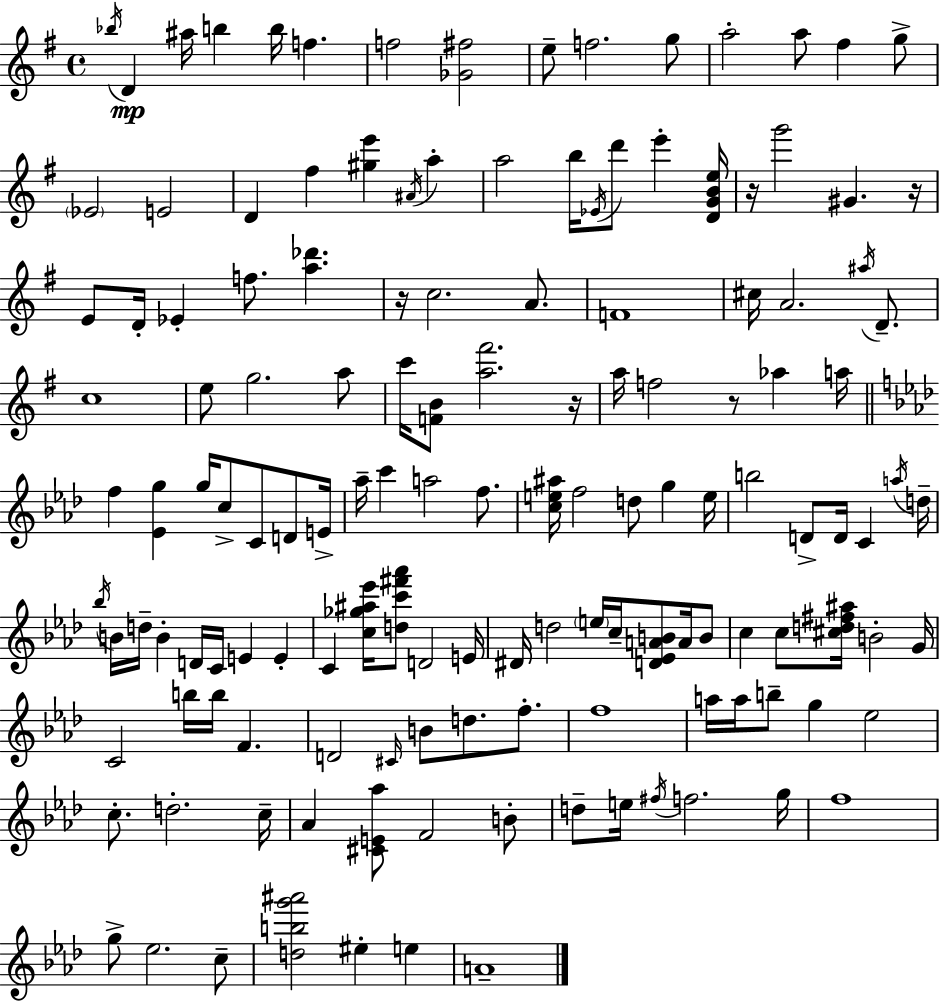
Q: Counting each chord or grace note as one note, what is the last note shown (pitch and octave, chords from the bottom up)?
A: A4